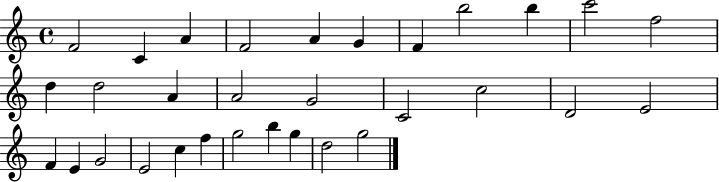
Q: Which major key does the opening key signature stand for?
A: C major